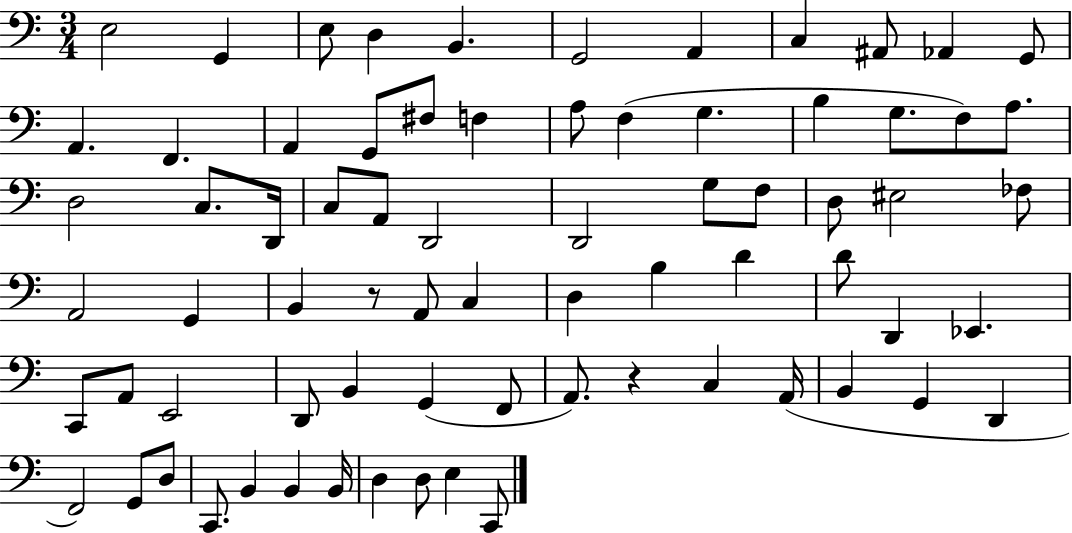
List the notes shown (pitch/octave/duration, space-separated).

E3/h G2/q E3/e D3/q B2/q. G2/h A2/q C3/q A#2/e Ab2/q G2/e A2/q. F2/q. A2/q G2/e F#3/e F3/q A3/e F3/q G3/q. B3/q G3/e. F3/e A3/e. D3/h C3/e. D2/s C3/e A2/e D2/h D2/h G3/e F3/e D3/e E#3/h Fb3/e A2/h G2/q B2/q R/e A2/e C3/q D3/q B3/q D4/q D4/e D2/q Eb2/q. C2/e A2/e E2/h D2/e B2/q G2/q F2/e A2/e. R/q C3/q A2/s B2/q G2/q D2/q F2/h G2/e D3/e C2/e. B2/q B2/q B2/s D3/q D3/e E3/q C2/e